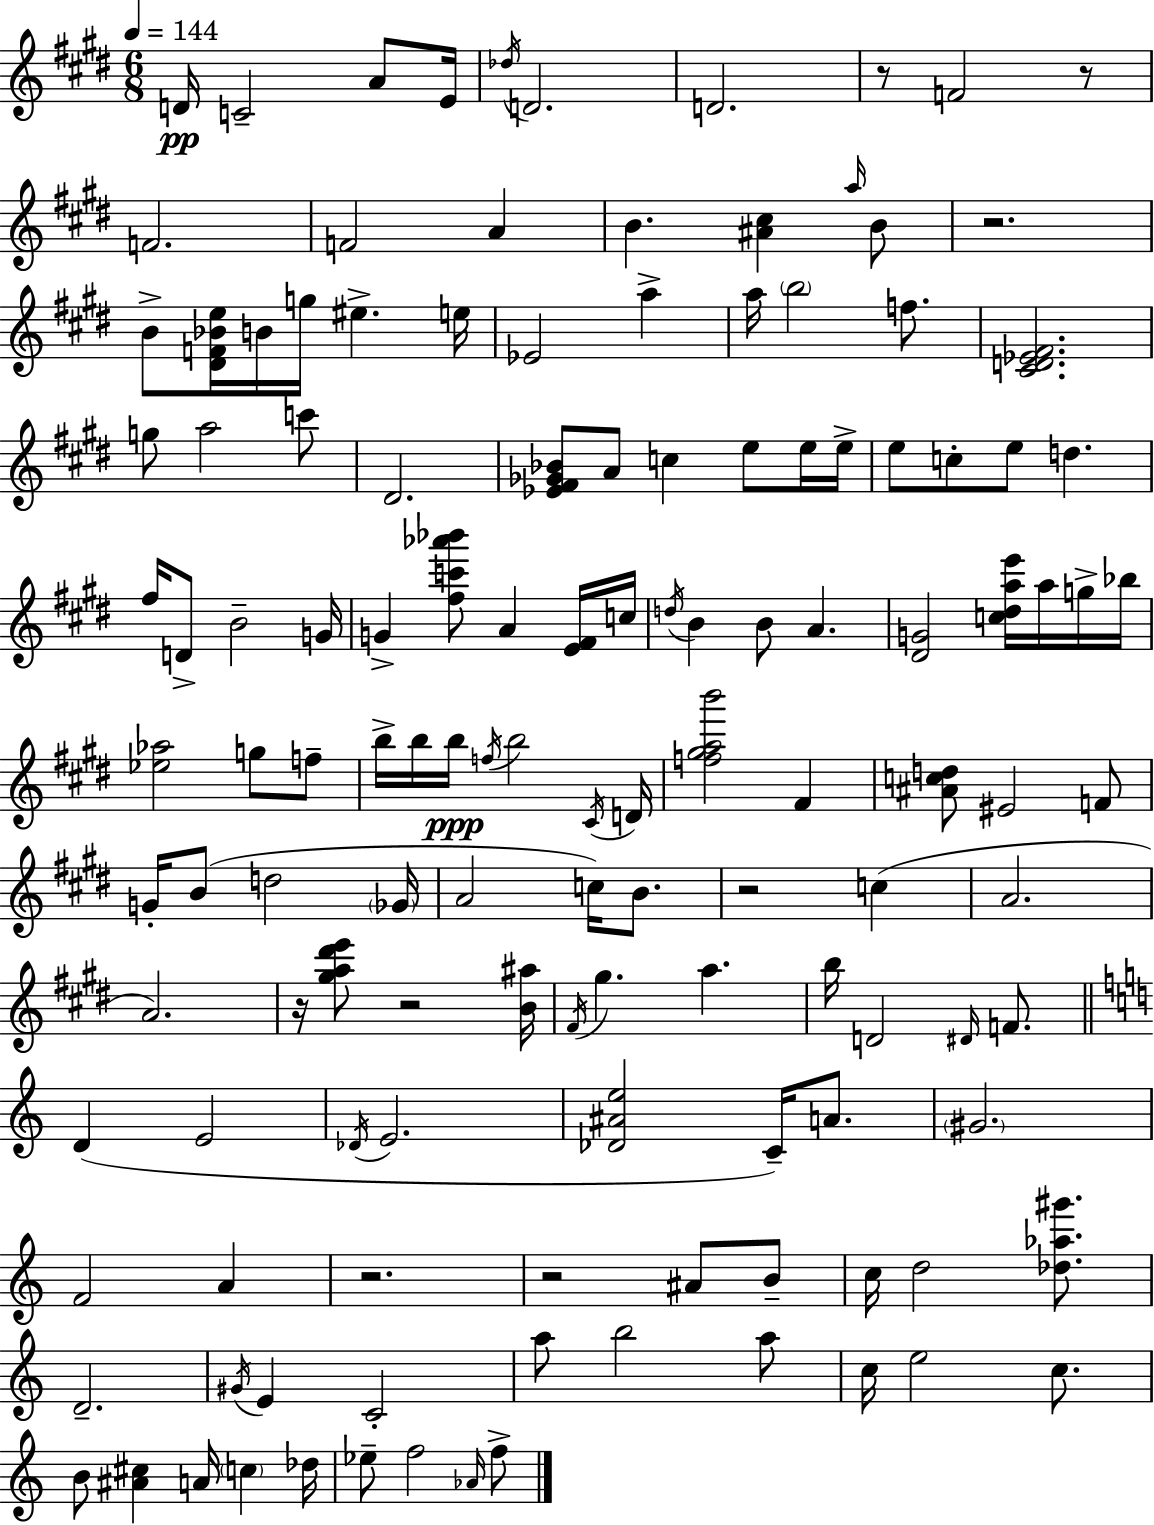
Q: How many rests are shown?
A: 8